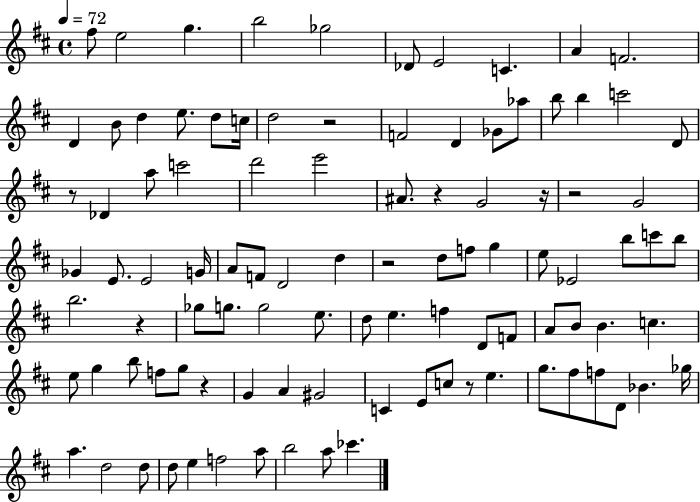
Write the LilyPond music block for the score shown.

{
  \clef treble
  \time 4/4
  \defaultTimeSignature
  \key d \major
  \tempo 4 = 72
  fis''8 e''2 g''4. | b''2 ges''2 | des'8 e'2 c'4. | a'4 f'2. | \break d'4 b'8 d''4 e''8. d''8 c''16 | d''2 r2 | f'2 d'4 ges'8 aes''8 | b''8 b''4 c'''2 d'8 | \break r8 des'4 a''8 c'''2 | d'''2 e'''2 | ais'8. r4 g'2 r16 | r2 g'2 | \break ges'4 e'8. e'2 g'16 | a'8 f'8 d'2 d''4 | r2 d''8 f''8 g''4 | e''8 ees'2 b''8 c'''8 b''8 | \break b''2. r4 | ges''8 g''8. g''2 e''8. | d''8 e''4. f''4 d'8 f'8 | a'8 b'8 b'4. c''4. | \break e''8 g''4 b''8 f''8 g''8 r4 | g'4 a'4 gis'2 | c'4 e'8 c''8 r8 e''4. | g''8. fis''8 f''8 d'8 bes'4. ges''16 | \break a''4. d''2 d''8 | d''8 e''4 f''2 a''8 | b''2 a''8 ces'''4. | \bar "|."
}